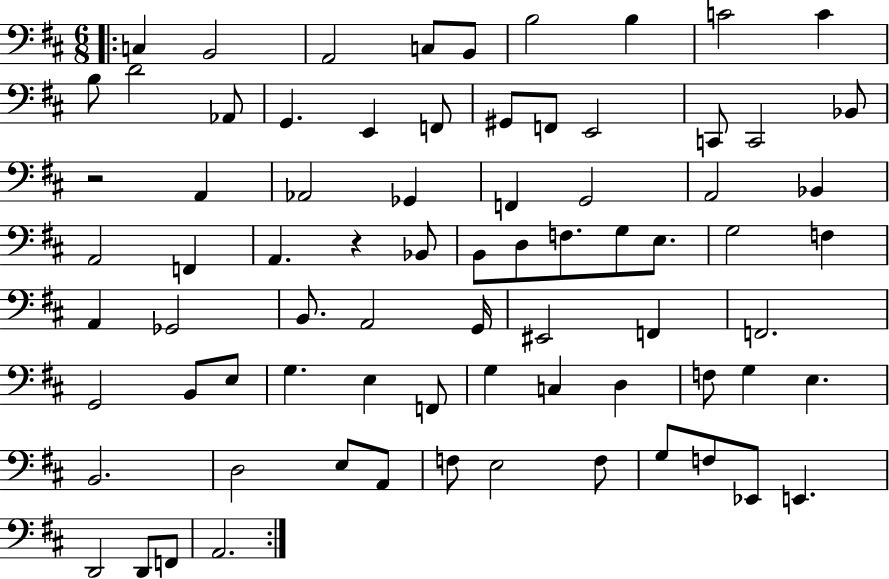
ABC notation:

X:1
T:
M:6/8
L:1/8
K:D clef=bass
|: =C,2 B,,4 | A,,4 =C, B,, | B,4 B,2 | =C4 =C2 |
B, D4 _A,, | G,,3 E,,2 =F,, | ^G,, =F,, E,,4 | =C,, =C,,4 _B,, |
z4 A,,2 | _A,,4 _G,,2 | =F,,2 G,,4 | A,,4 _B,,2 |
A,,4 =F,,2 | A,,3 z2 _B,, | B,, D, =F,3/2 G, E,3/2 | G,4 =F,2 |
A,,2 _G,,4 | B,,3/2 A,,4 G,,/2 | ^E,,4 =F,,2 | =F,,6 |
G,,4 B,, E, | G,3 E,2 =F,, | G,2 =C,2 D,2 | =F, G,2 E,3 |
B,,6 | D,4 E, A,, | =F, E,4 =F, | G, =F, _E,, =E,,3 |
D,,4 D,, =F,, | A,,6 :|